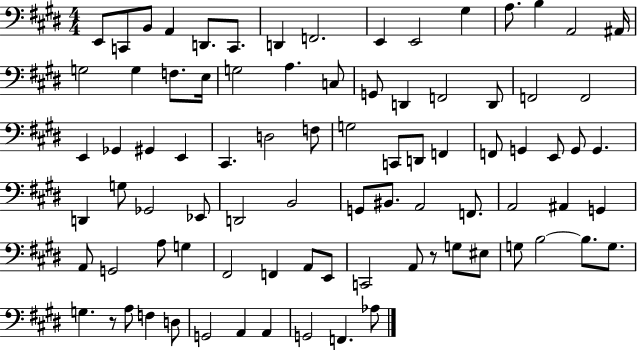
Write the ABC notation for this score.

X:1
T:
M:4/4
L:1/8
K:E clef=bass
E,, =C,, B,, A,,2 =D,,3/2 =C,,3/2 | =D,,2 =F,,6 | E,,2 E,,4 G,2 | A,3/2 B,2 A,,4 ^A,,/2 |
=G,4 =G,2 =F,3/2 E,/2 | =G,4 A,3 =C, | =G,, =D,,2 =F,,4 =D,, | =F,,4 =F,,4 |
E,,2 _G,,2 ^G,,2 E,,2 | C,,3 =D,4 =F, | =G,4 =C,, =D,, =F,,2 | =F,, =G,,2 E,, =G,, =G,,3 |
=D,,2 =G, _G,,4 _E,, | =D,,4 B,,4 | =G,, ^B,,3/2 A,,4 =F,,3/2 | A,,4 ^A,,2 =G,,2 |
A,, =G,,4 A, =G,2 | F,,4 =F,,2 A,, E,, | =C,,4 A,, z =G, ^E, | =G, B,4- B,3/2 =G,3/2 |
=G,3 z A, =F,2 =D, | =G,,4 A,,2 A,,2 | =G,,4 =F,,3 _A, |]